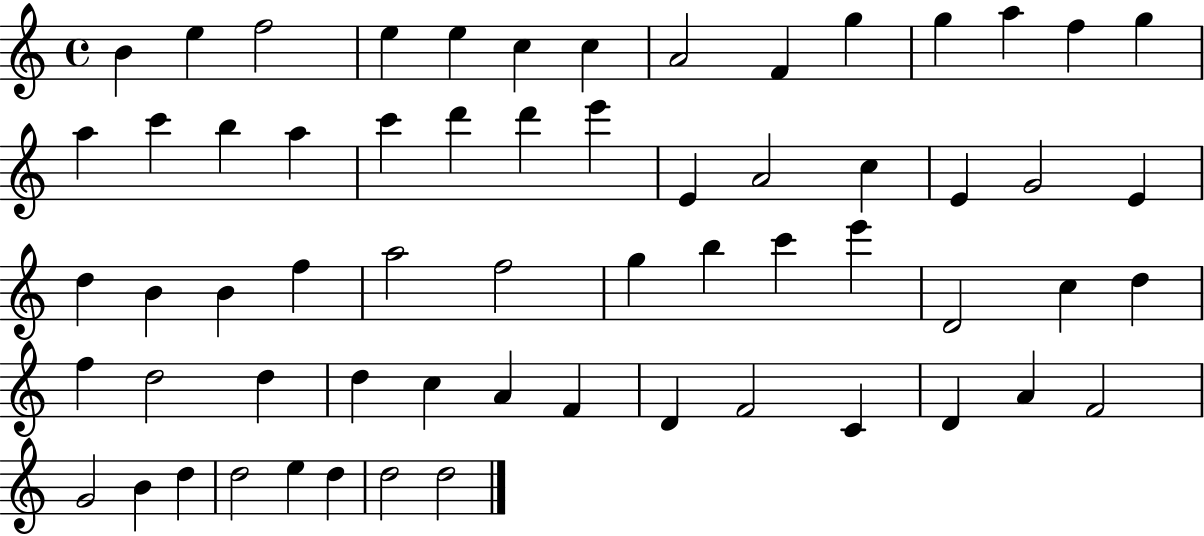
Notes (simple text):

B4/q E5/q F5/h E5/q E5/q C5/q C5/q A4/h F4/q G5/q G5/q A5/q F5/q G5/q A5/q C6/q B5/q A5/q C6/q D6/q D6/q E6/q E4/q A4/h C5/q E4/q G4/h E4/q D5/q B4/q B4/q F5/q A5/h F5/h G5/q B5/q C6/q E6/q D4/h C5/q D5/q F5/q D5/h D5/q D5/q C5/q A4/q F4/q D4/q F4/h C4/q D4/q A4/q F4/h G4/h B4/q D5/q D5/h E5/q D5/q D5/h D5/h